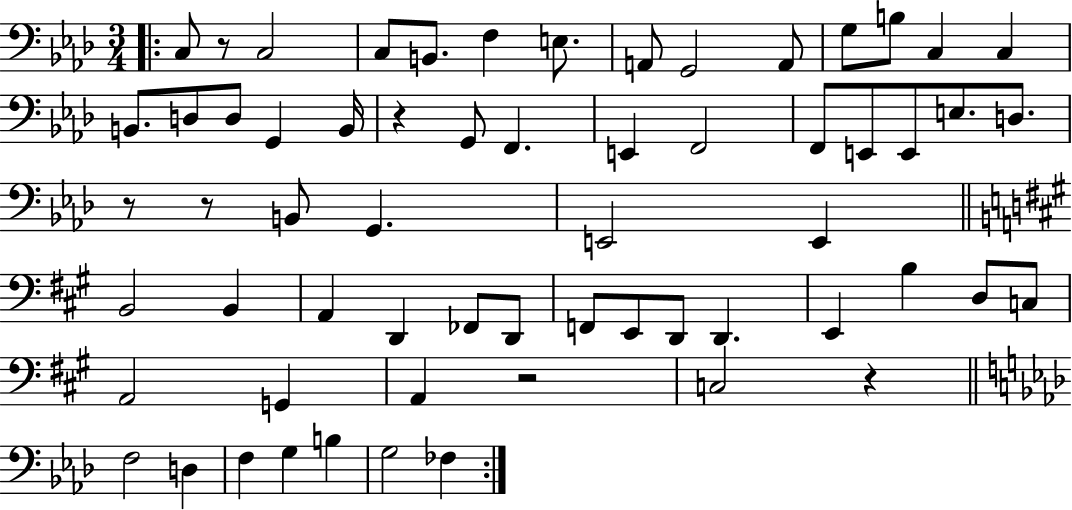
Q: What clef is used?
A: bass